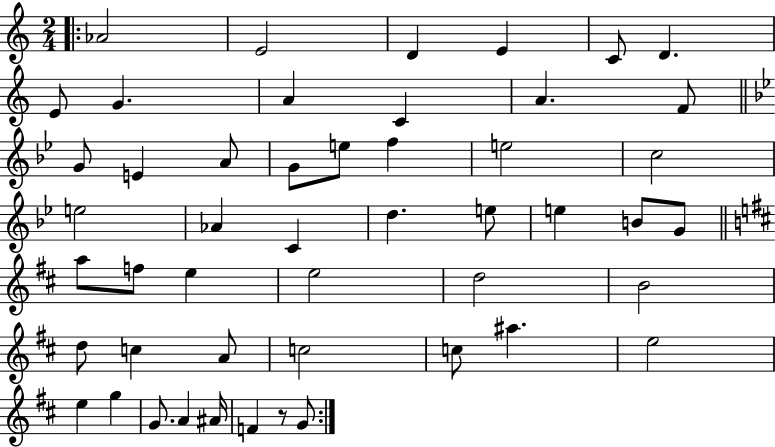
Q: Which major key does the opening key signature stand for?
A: C major